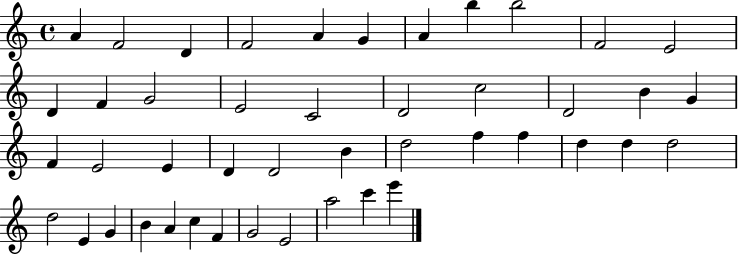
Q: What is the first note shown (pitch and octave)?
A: A4